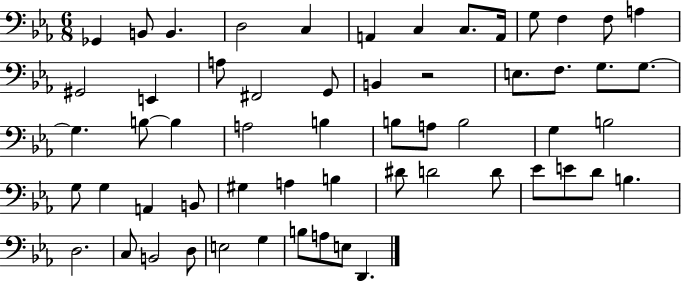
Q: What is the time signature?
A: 6/8